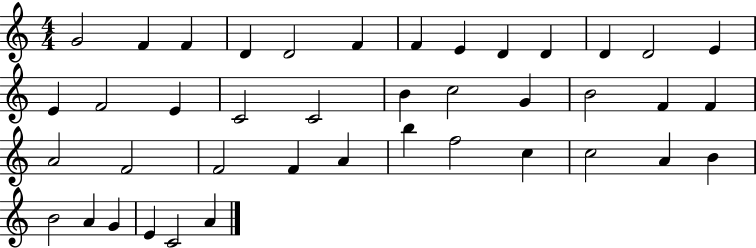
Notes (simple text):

G4/h F4/q F4/q D4/q D4/h F4/q F4/q E4/q D4/q D4/q D4/q D4/h E4/q E4/q F4/h E4/q C4/h C4/h B4/q C5/h G4/q B4/h F4/q F4/q A4/h F4/h F4/h F4/q A4/q B5/q F5/h C5/q C5/h A4/q B4/q B4/h A4/q G4/q E4/q C4/h A4/q